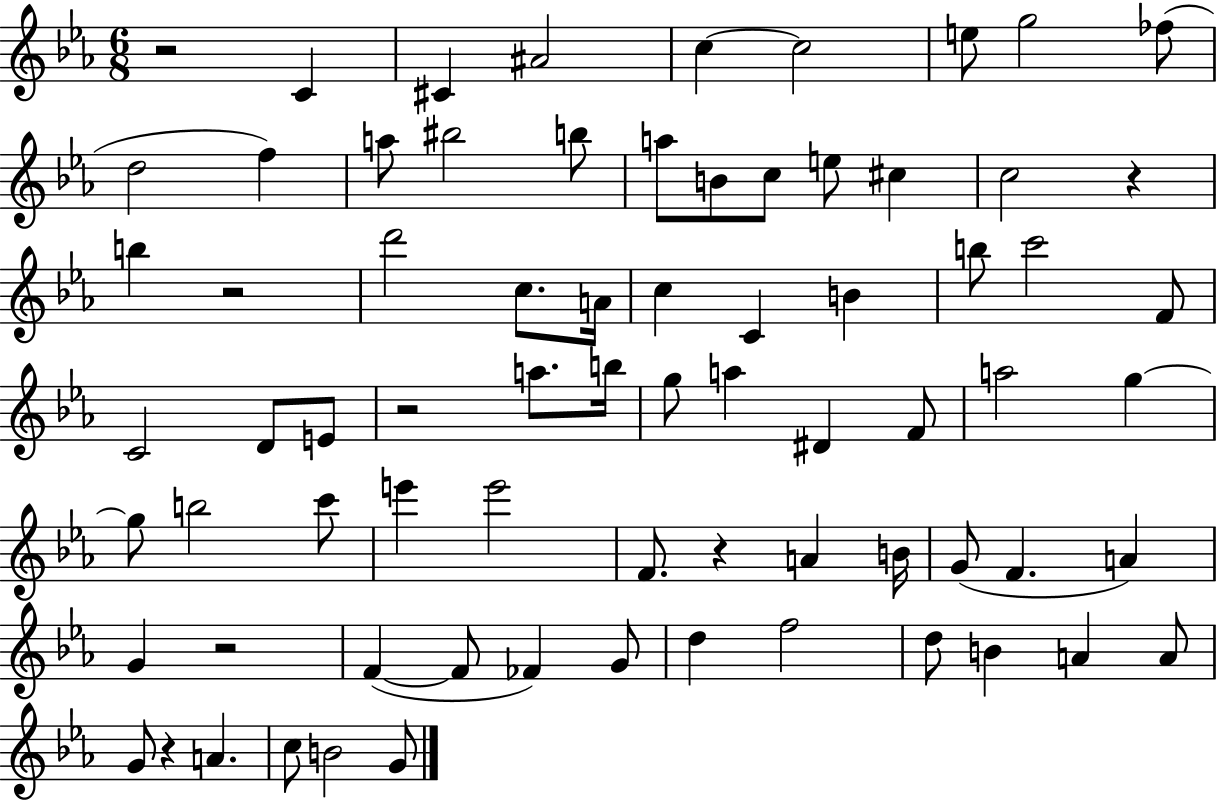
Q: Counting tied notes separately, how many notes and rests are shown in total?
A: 74